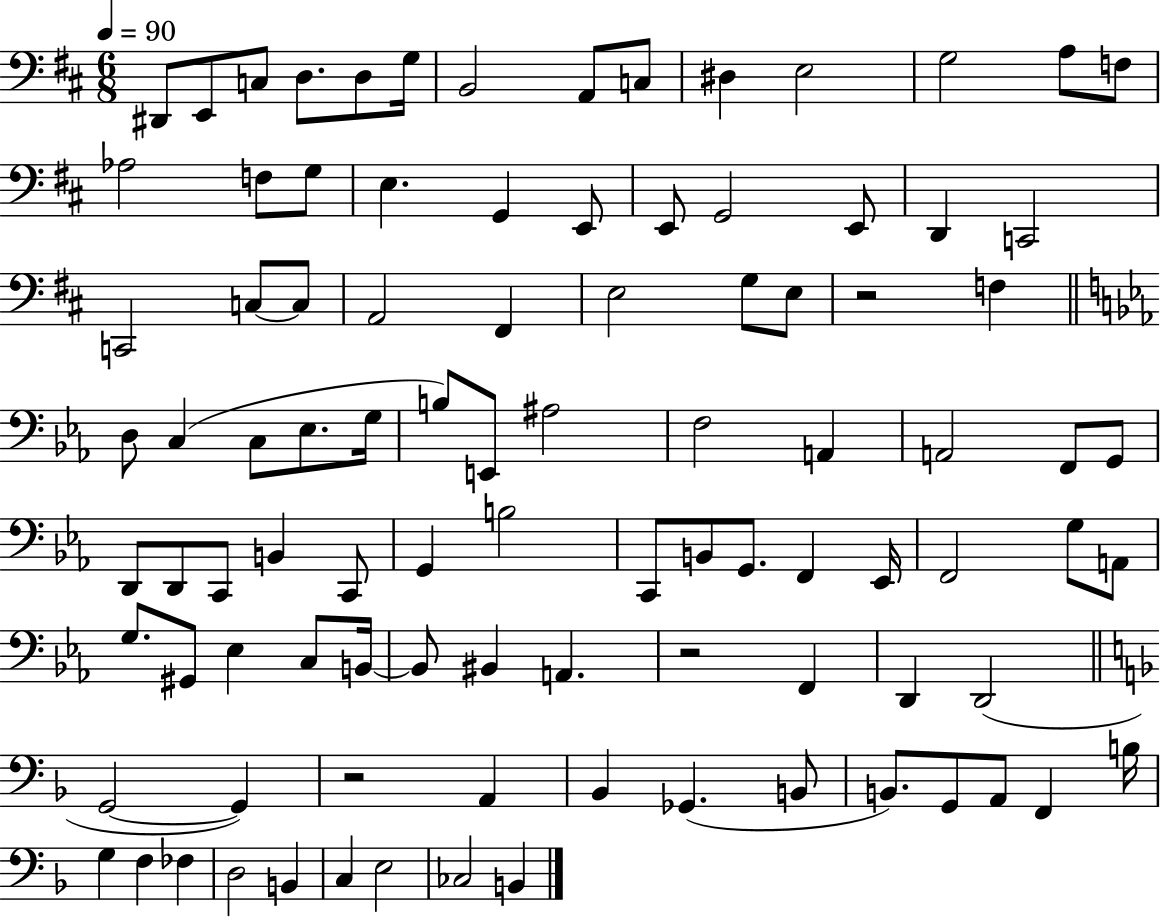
D#2/e E2/e C3/e D3/e. D3/e G3/s B2/h A2/e C3/e D#3/q E3/h G3/h A3/e F3/e Ab3/h F3/e G3/e E3/q. G2/q E2/e E2/e G2/h E2/e D2/q C2/h C2/h C3/e C3/e A2/h F#2/q E3/h G3/e E3/e R/h F3/q D3/e C3/q C3/e Eb3/e. G3/s B3/e E2/e A#3/h F3/h A2/q A2/h F2/e G2/e D2/e D2/e C2/e B2/q C2/e G2/q B3/h C2/e B2/e G2/e. F2/q Eb2/s F2/h G3/e A2/e G3/e. G#2/e Eb3/q C3/e B2/s B2/e B#2/q A2/q. R/h F2/q D2/q D2/h G2/h G2/q R/h A2/q Bb2/q Gb2/q. B2/e B2/e. G2/e A2/e F2/q B3/s G3/q F3/q Fb3/q D3/h B2/q C3/q E3/h Cb3/h B2/q